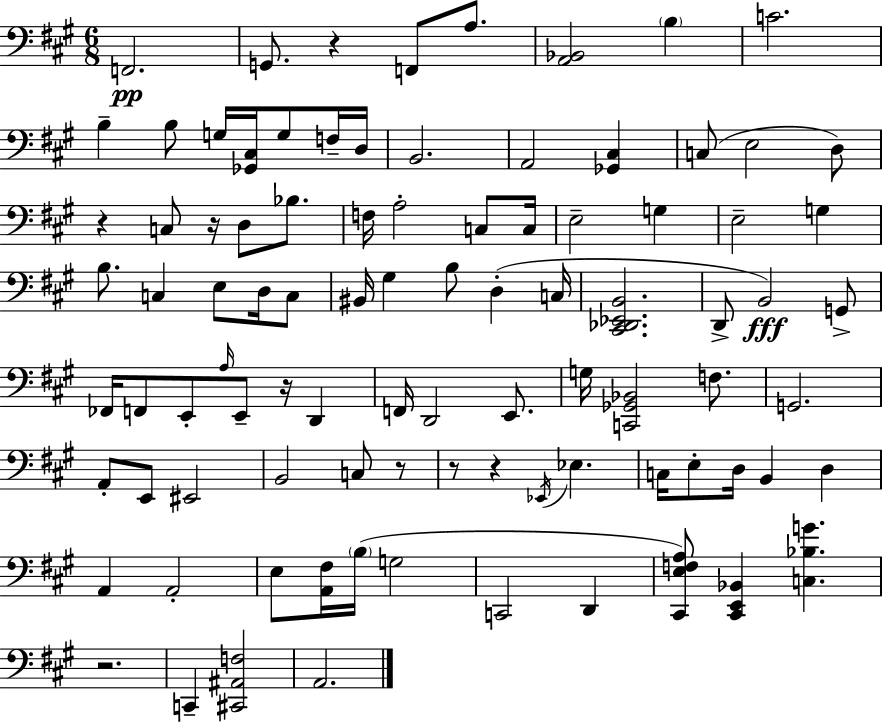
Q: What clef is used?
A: bass